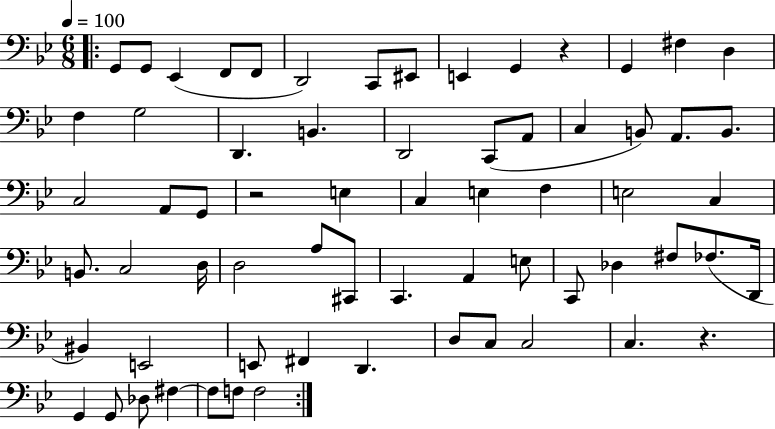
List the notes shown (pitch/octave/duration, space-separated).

G2/e G2/e Eb2/q F2/e F2/e D2/h C2/e E#2/e E2/q G2/q R/q G2/q F#3/q D3/q F3/q G3/h D2/q. B2/q. D2/h C2/e A2/e C3/q B2/e A2/e. B2/e. C3/h A2/e G2/e R/h E3/q C3/q E3/q F3/q E3/h C3/q B2/e. C3/h D3/s D3/h A3/e C#2/e C2/q. A2/q E3/e C2/e Db3/q F#3/e Fb3/e. D2/s B#2/q E2/h E2/e F#2/q D2/q. D3/e C3/e C3/h C3/q. R/q. G2/q G2/e Db3/e F#3/q F#3/e F3/e F3/h